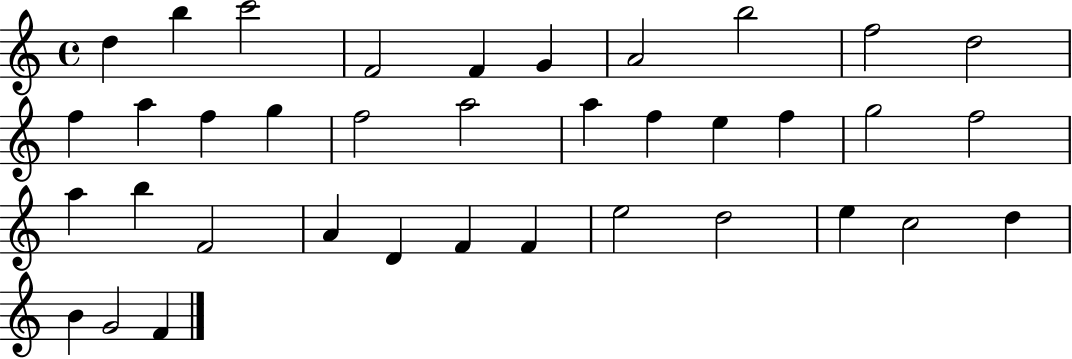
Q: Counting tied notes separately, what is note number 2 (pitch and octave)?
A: B5